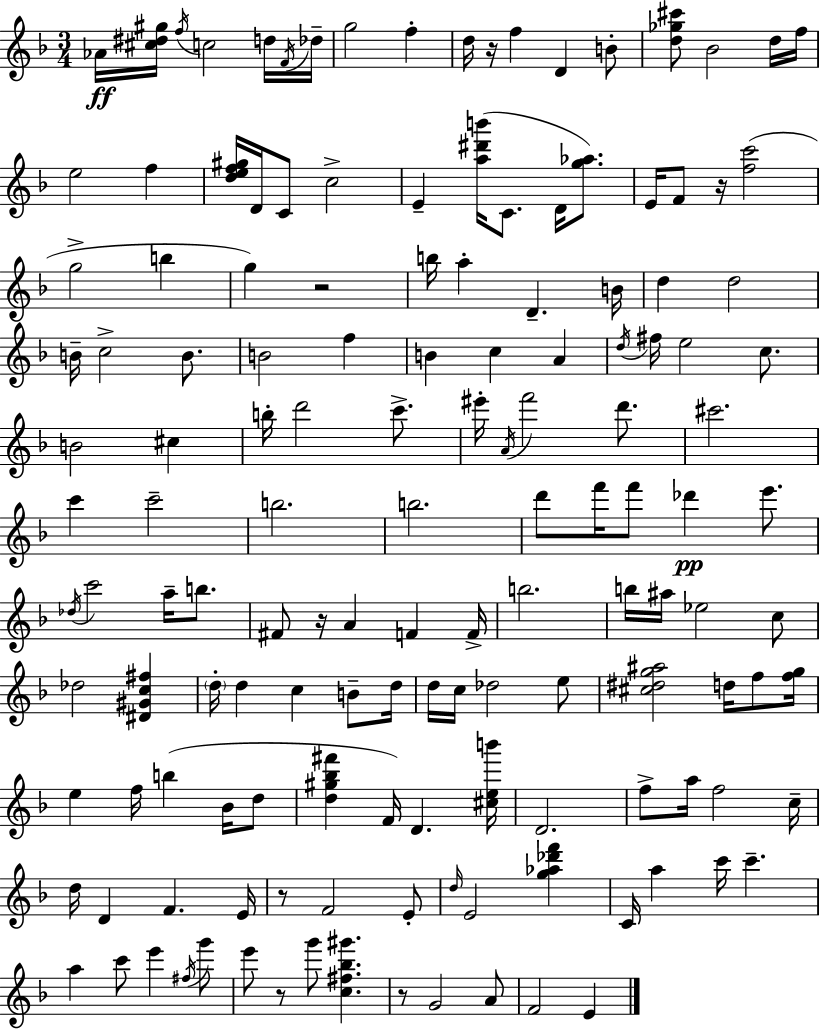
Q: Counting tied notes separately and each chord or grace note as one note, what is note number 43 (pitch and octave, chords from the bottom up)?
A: B4